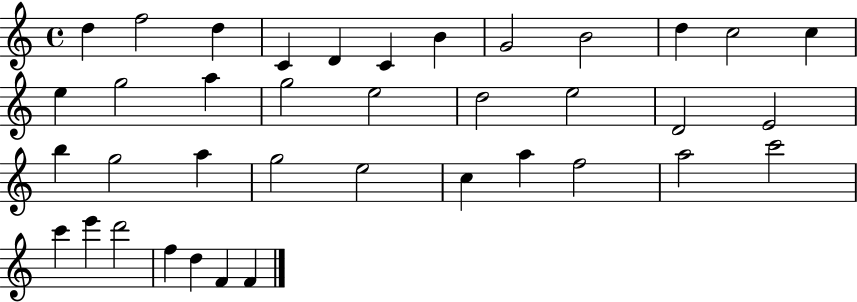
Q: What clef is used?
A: treble